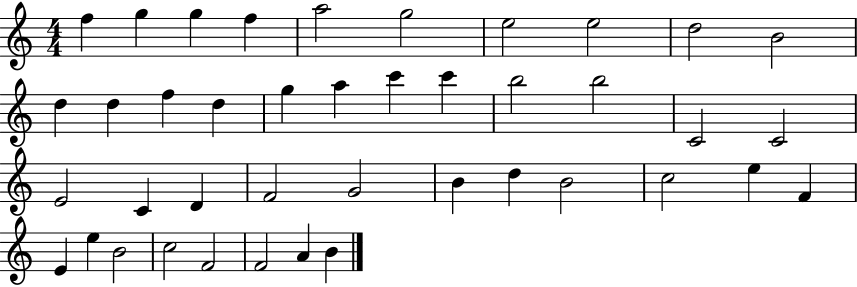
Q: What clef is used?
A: treble